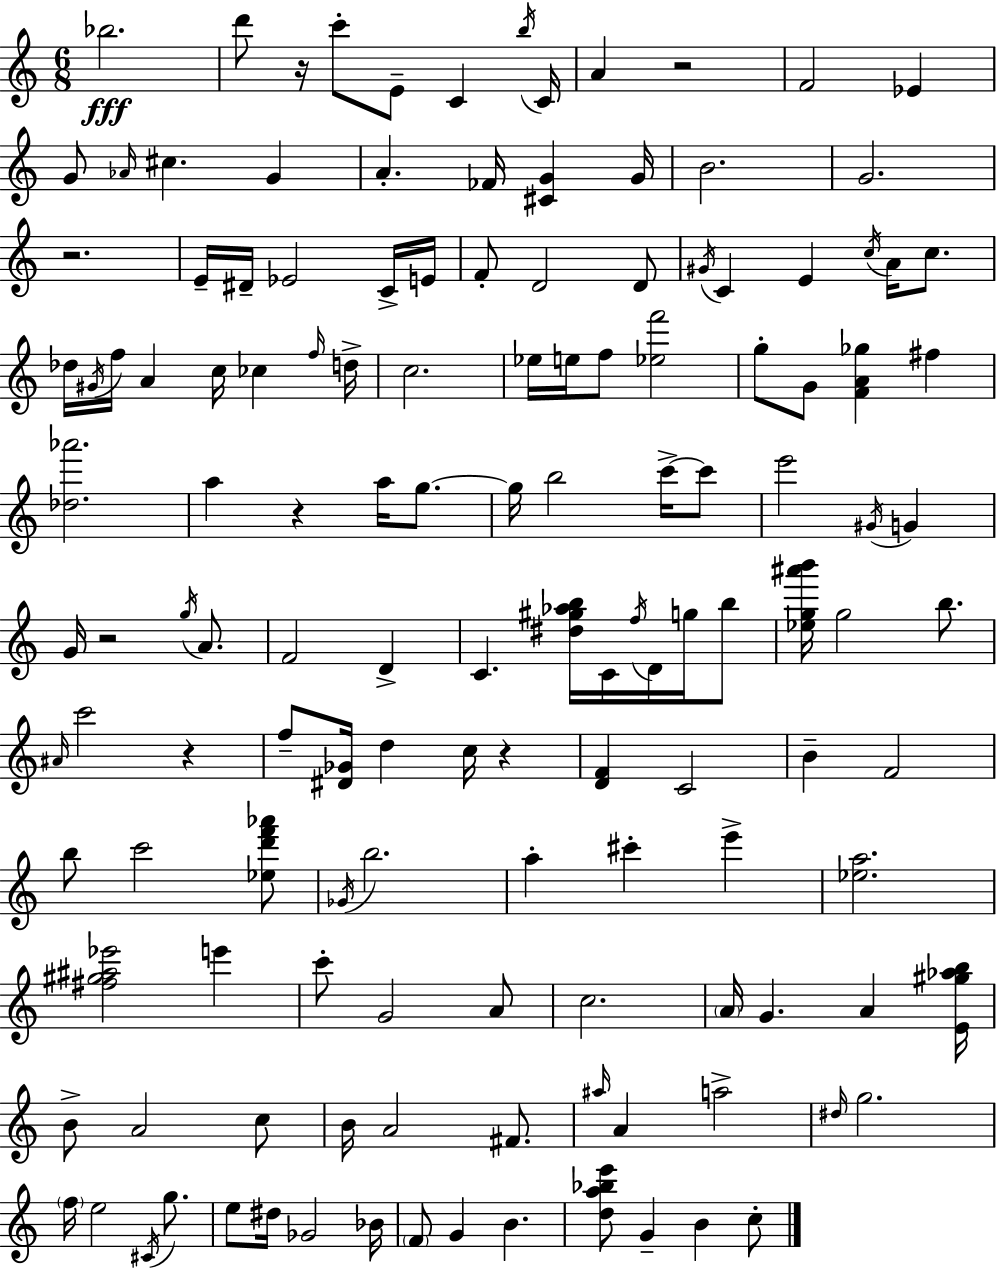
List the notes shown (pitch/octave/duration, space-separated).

Bb5/h. D6/e R/s C6/e E4/e C4/q {B5/s} C4/s A4/q R/h F4/h Eb4/q G4/e {Ab4/s} C#5/q. G4/q A4/q. Fb4/s [C#4,G4]/q G4/s B4/h. G4/h. R/h. E4/s D#4/s Eb4/h C4/s E4/s F4/e D4/h D4/e {G#4/s} C4/q E4/q {C5/s} A4/s C5/e. Db5/s {G#4/s} F5/s A4/q C5/s Cb5/q {F5/s} D5/s C5/h. Eb5/s E5/s F5/e [Eb5,F6]/h G5/e G4/e [F4,A4,Gb5]/q F#5/q [Db5,Ab6]/h. A5/q R/q A5/s G5/e. G5/s B5/h C6/s C6/e E6/h {G#4/s} G4/q G4/s R/h {G5/s} A4/e. F4/h D4/q C4/q. [D#5,G#5,Ab5,B5]/s C4/s {F5/s} D4/s G5/s B5/e [Eb5,G5,A#6,B6]/s G5/h B5/e. {A#4/s} C6/h R/q F5/e [D#4,Gb4]/s D5/q C5/s R/q [D4,F4]/q C4/h B4/q F4/h B5/e C6/h [Eb5,D6,F6,Ab6]/e {Gb4/s} B5/h. A5/q C#6/q E6/q [Eb5,A5]/h. [F#5,G#5,A#5,Eb6]/h E6/q C6/e G4/h A4/e C5/h. A4/s G4/q. A4/q [E4,G#5,Ab5,B5]/s B4/e A4/h C5/e B4/s A4/h F#4/e. {A#5/s} A4/q A5/h {D#5/s} G5/h. F5/s E5/h {C#4/s} G5/e. E5/e D#5/s Gb4/h Bb4/s F4/e G4/q B4/q. [D5,A5,Bb5,E6]/e G4/q B4/q C5/e